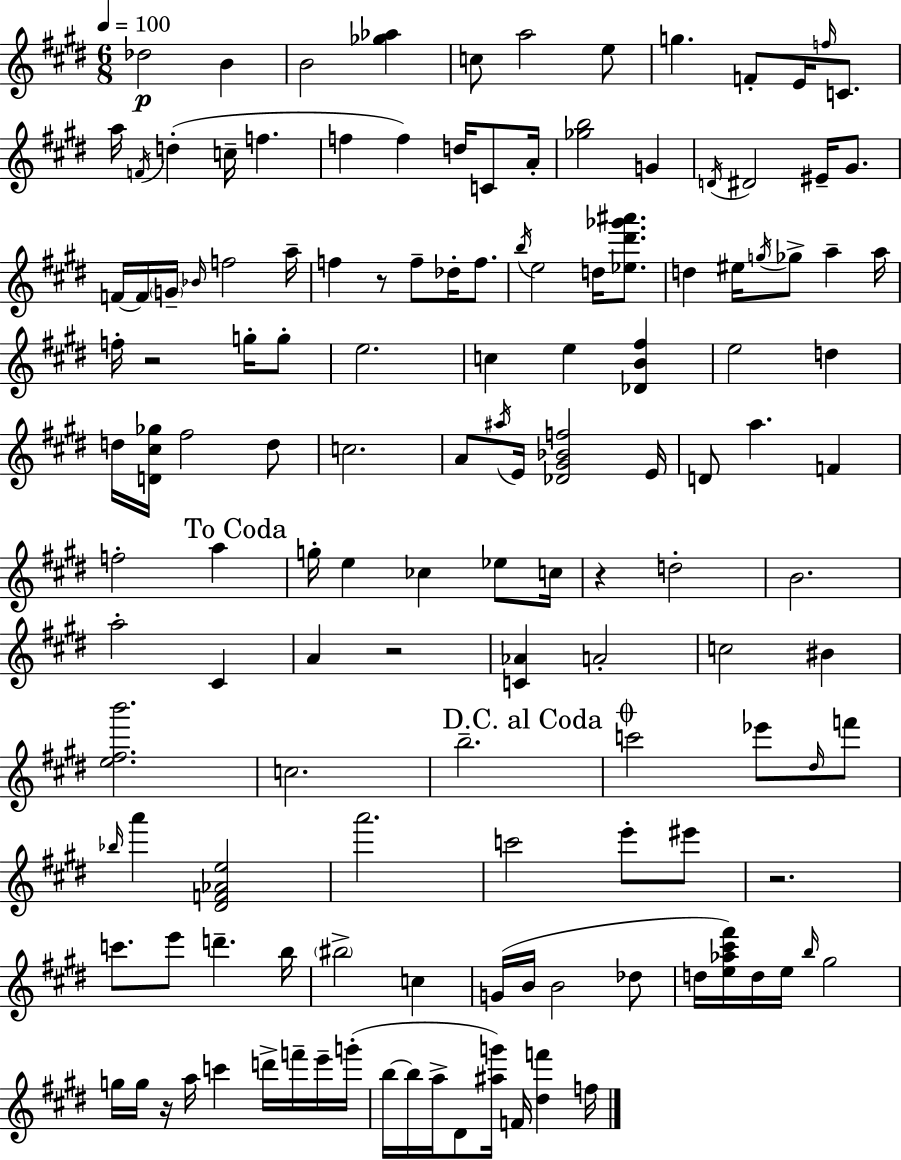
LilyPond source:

{
  \clef treble
  \numericTimeSignature
  \time 6/8
  \key e \major
  \tempo 4 = 100
  des''2\p b'4 | b'2 <ges'' aes''>4 | c''8 a''2 e''8 | g''4. f'8-. e'16 \grace { f''16 } c'8. | \break a''16 \acciaccatura { f'16 }( d''4-. c''16-- f''4. | f''4 f''4) d''16 c'8 a'16-. | <ges'' b''>2 g'4 | \acciaccatura { d'16 } dis'2 eis'16-- gis'8. | \break f'16~ f'16 \parenthesize g'16-- \grace { bes'16 } f''2 a''16-- | f''4 r8 f''8-- des''16-. f''8. | \acciaccatura { b''16 } e''2 d''16 <ees'' dis''' ges''' ais'''>8. | d''4 eis''16 \acciaccatura { g''16 } ges''8-> a''4-- a''16 | \break f''16-. r2 g''16-. g''8-. | e''2. | c''4 e''4 <des' b' fis''>4 | e''2 d''4 | \break d''16 <d' cis'' ges''>16 fis''2 d''8 | c''2. | a'8 \acciaccatura { ais''16 } e'16 <des' gis' bes' f''>2 e'16 | d'8 a''4. f'4 | \break f''2-. a''4 | \once \override Score.RehearsalMark.break-visibility = #begin-of-line-invisible \once \override Score.RehearsalMark.self-alignment-X = #RIGHT \mark "To Coda" g''16-. e''4 ces''4 ees''8 c''16 | r4 d''2-. | b'2. | \break a''2-. cis'4 | a'4 r2 | <c' aes'>4 a'2-. | c''2 bis'4 | \break <e'' fis'' b'''>2. | c''2. | b''2.-- | \once \override Score.RehearsalMark.break-visibility = #begin-of-line-invisible \once \override Score.RehearsalMark.self-alignment-X = #RIGHT \mark "D.C. al Coda" <>^\markup { \musicglyph "scripts.coda" } c'''2 ees'''8 \grace { dis''16 } f'''8 | \break \grace { bes''16 } a'''4 <dis' f' aes' e''>2 | a'''2. | c'''2 e'''8-. eis'''8 | r2. | \break c'''8. e'''8 d'''4.-- b''16 | \parenthesize bis''2-> c''4 | g'16( b'16 b'2 des''8 | d''16 <e'' aes'' cis''' fis'''>16) d''16 e''16 \grace { b''16 } gis''2 | \break g''16 g''16 r16 a''16 c'''4 d'''16-> f'''16-- e'''16-- g'''16-.( | b''16~ b''16 a''16-> dis'8 <ais'' g'''>16) f'16 <dis'' f'''>4 f''16 | \bar "|."
}